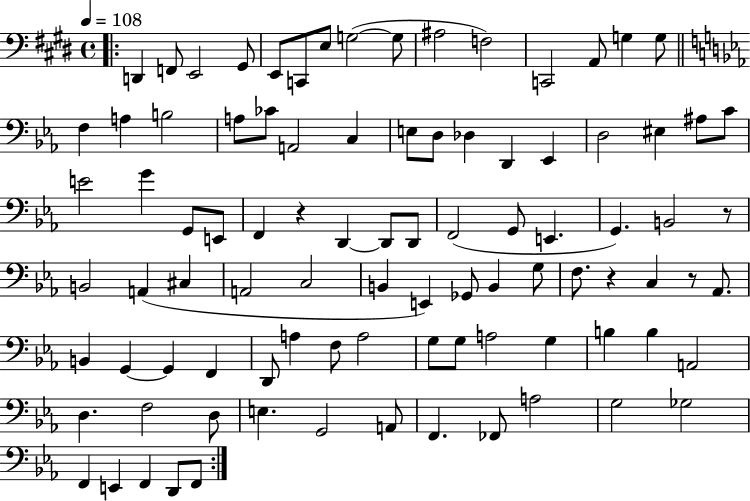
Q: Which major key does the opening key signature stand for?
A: E major